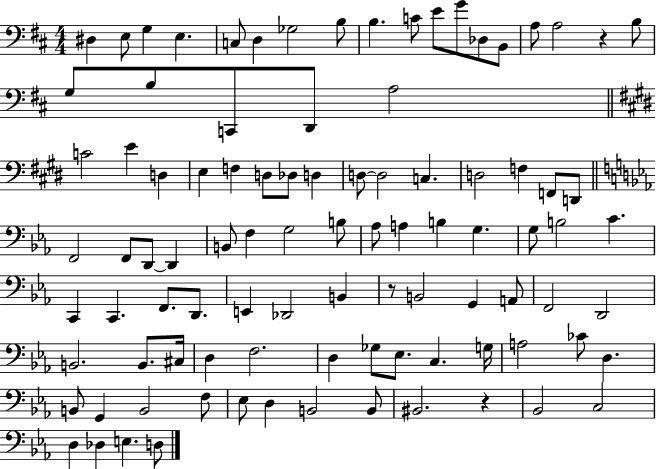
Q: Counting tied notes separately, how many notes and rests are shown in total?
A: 95